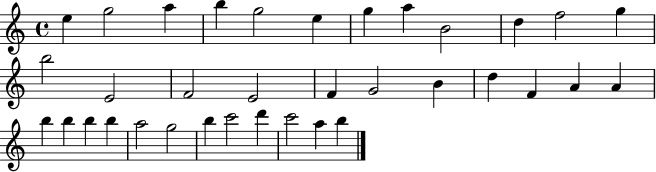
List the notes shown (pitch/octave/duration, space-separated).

E5/q G5/h A5/q B5/q G5/h E5/q G5/q A5/q B4/h D5/q F5/h G5/q B5/h E4/h F4/h E4/h F4/q G4/h B4/q D5/q F4/q A4/q A4/q B5/q B5/q B5/q B5/q A5/h G5/h B5/q C6/h D6/q C6/h A5/q B5/q